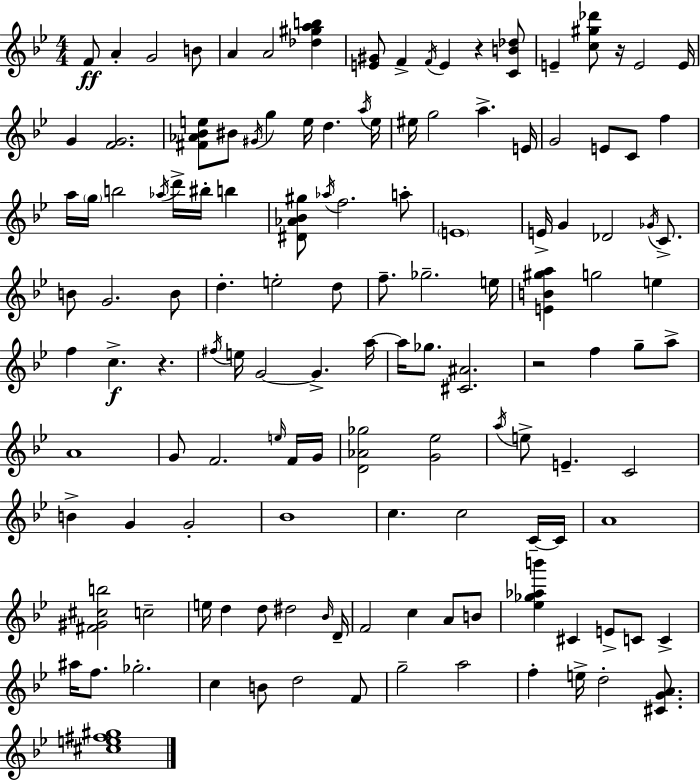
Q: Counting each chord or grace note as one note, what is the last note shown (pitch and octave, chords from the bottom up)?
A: [C#5,E5,F#5,G#5]